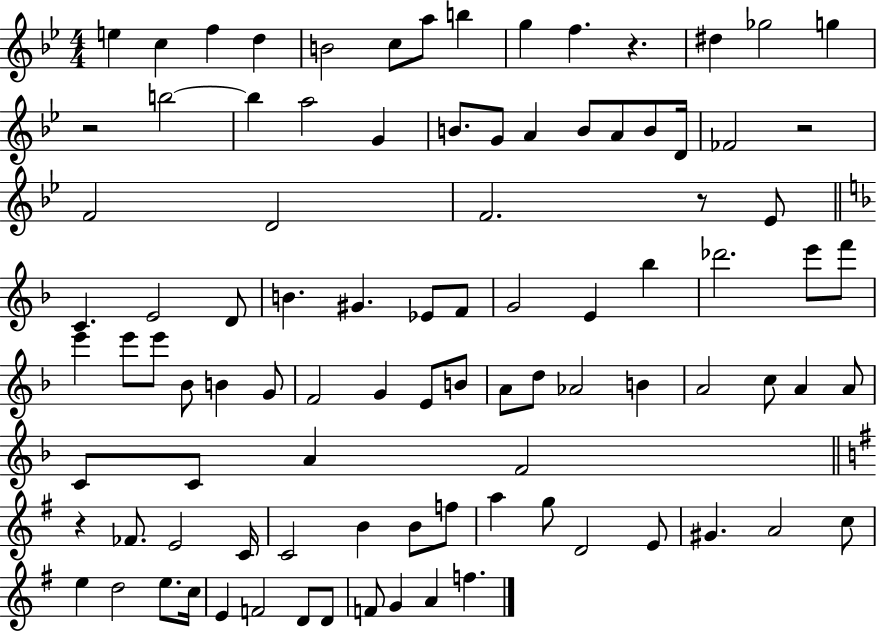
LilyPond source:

{
  \clef treble
  \numericTimeSignature
  \time 4/4
  \key bes \major
  e''4 c''4 f''4 d''4 | b'2 c''8 a''8 b''4 | g''4 f''4. r4. | dis''4 ges''2 g''4 | \break r2 b''2~ | b''4 a''2 g'4 | b'8. g'8 a'4 b'8 a'8 b'8 d'16 | fes'2 r2 | \break f'2 d'2 | f'2. r8 ees'8 | \bar "||" \break \key f \major c'4. e'2 d'8 | b'4. gis'4. ees'8 f'8 | g'2 e'4 bes''4 | des'''2. e'''8 f'''8 | \break e'''4 e'''8 e'''8 bes'8 b'4 g'8 | f'2 g'4 e'8 b'8 | a'8 d''8 aes'2 b'4 | a'2 c''8 a'4 a'8 | \break c'8 c'8 a'4 f'2 | \bar "||" \break \key g \major r4 fes'8. e'2 c'16 | c'2 b'4 b'8 f''8 | a''4 g''8 d'2 e'8 | gis'4. a'2 c''8 | \break e''4 d''2 e''8. c''16 | e'4 f'2 d'8 d'8 | f'8 g'4 a'4 f''4. | \bar "|."
}